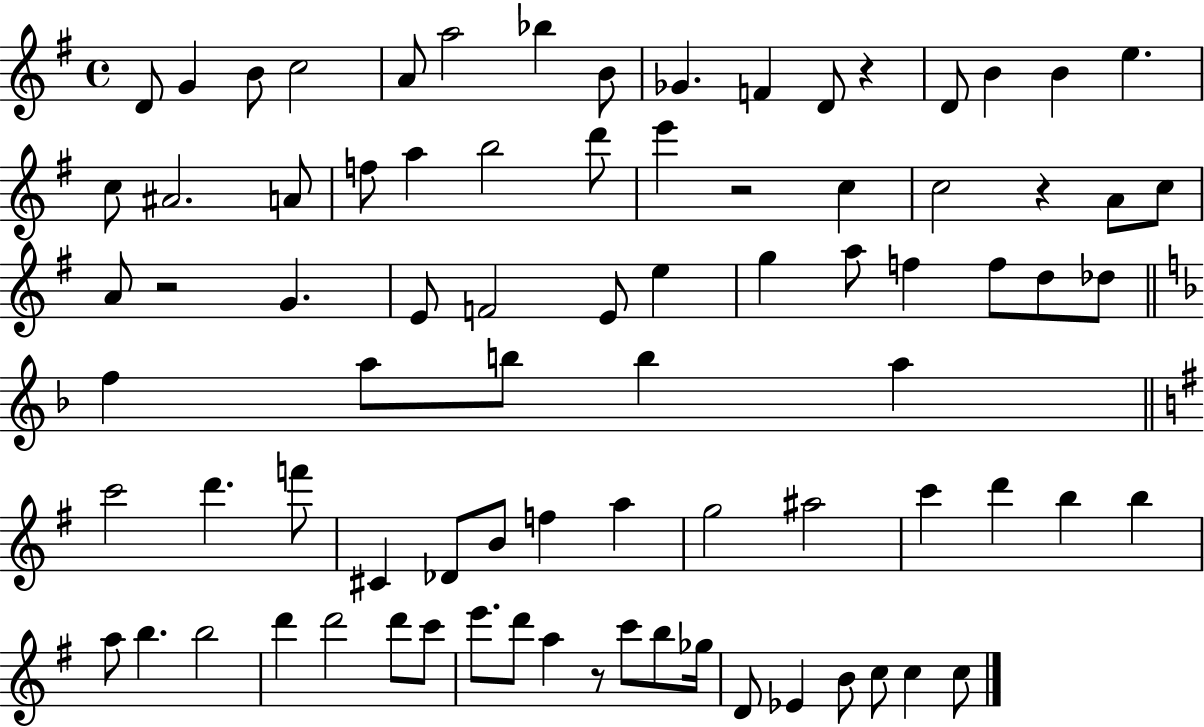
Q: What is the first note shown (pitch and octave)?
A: D4